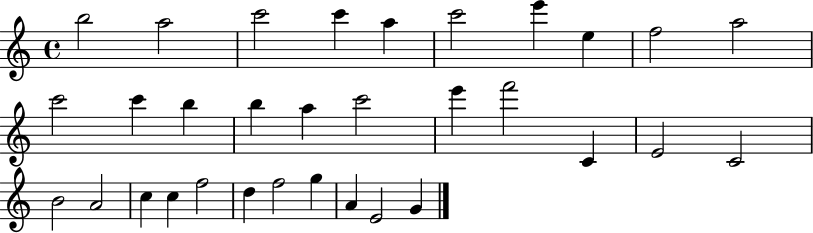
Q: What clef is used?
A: treble